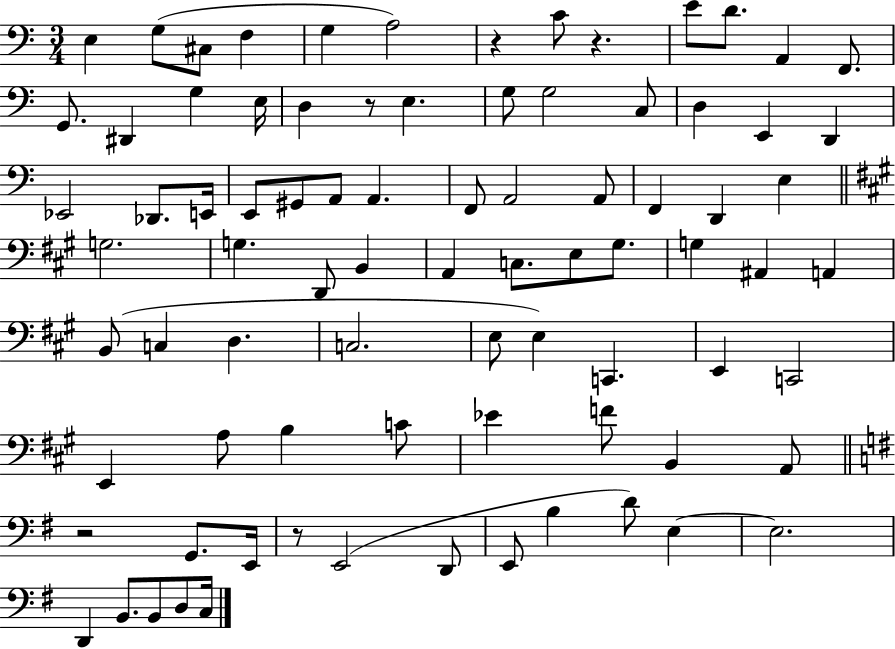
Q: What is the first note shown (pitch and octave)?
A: E3